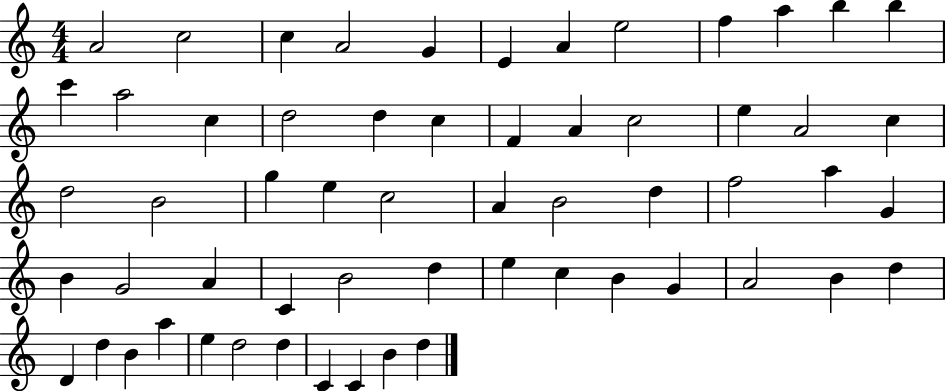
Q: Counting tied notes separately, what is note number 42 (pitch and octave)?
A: E5